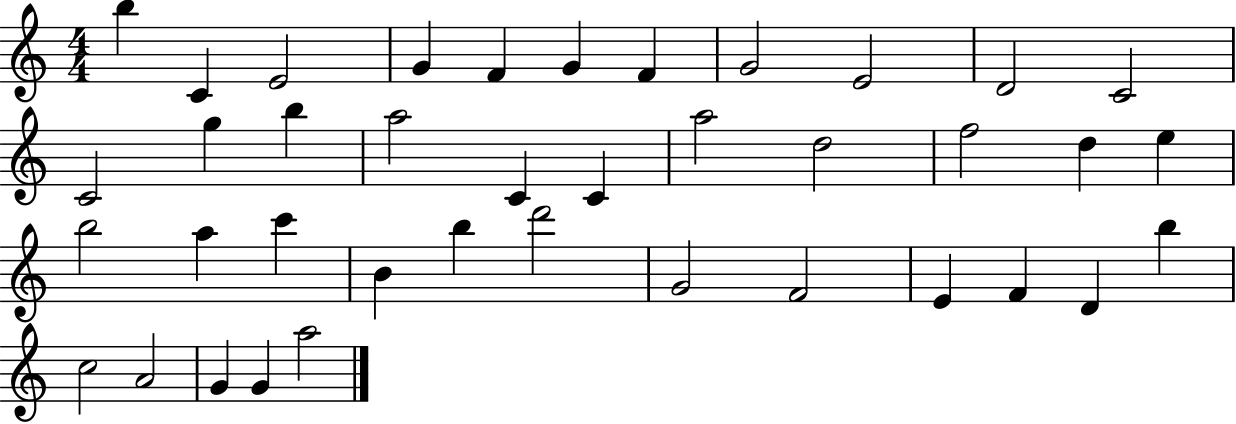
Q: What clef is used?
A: treble